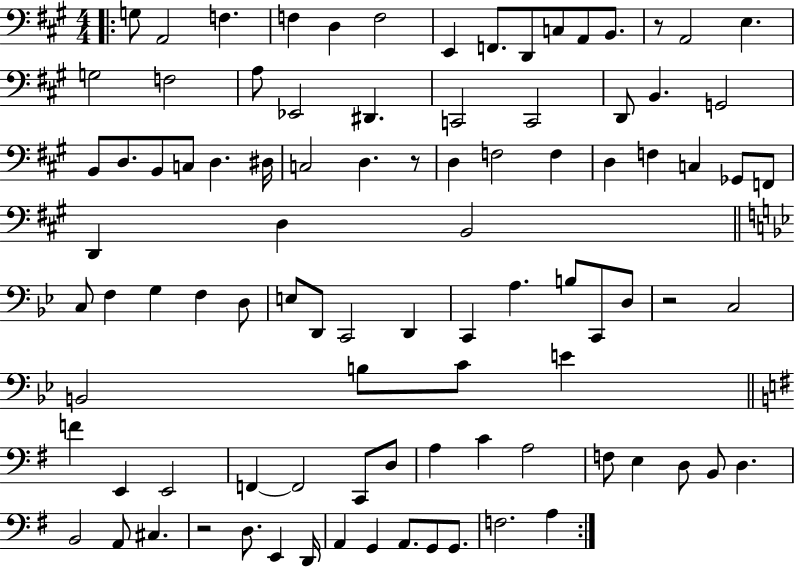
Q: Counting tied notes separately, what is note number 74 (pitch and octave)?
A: E3